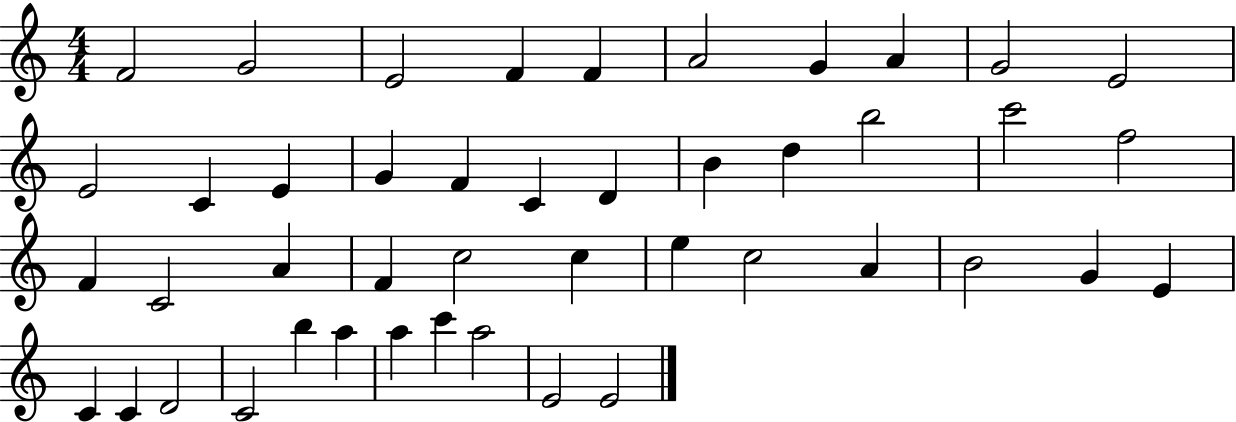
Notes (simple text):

F4/h G4/h E4/h F4/q F4/q A4/h G4/q A4/q G4/h E4/h E4/h C4/q E4/q G4/q F4/q C4/q D4/q B4/q D5/q B5/h C6/h F5/h F4/q C4/h A4/q F4/q C5/h C5/q E5/q C5/h A4/q B4/h G4/q E4/q C4/q C4/q D4/h C4/h B5/q A5/q A5/q C6/q A5/h E4/h E4/h